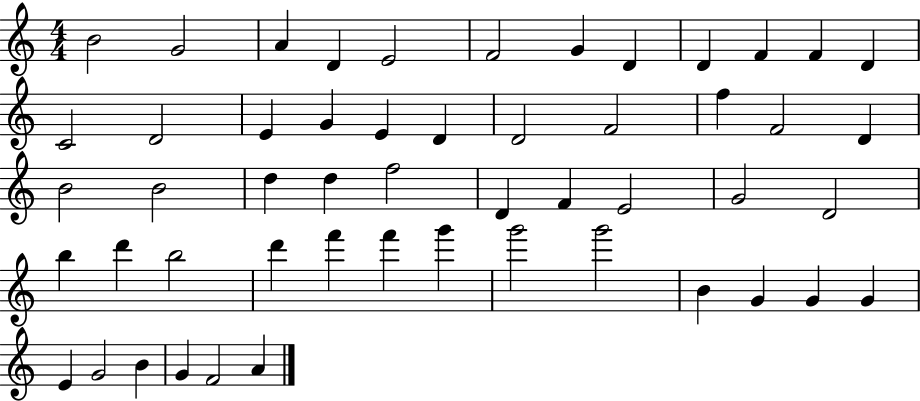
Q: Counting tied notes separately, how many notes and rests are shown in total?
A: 52